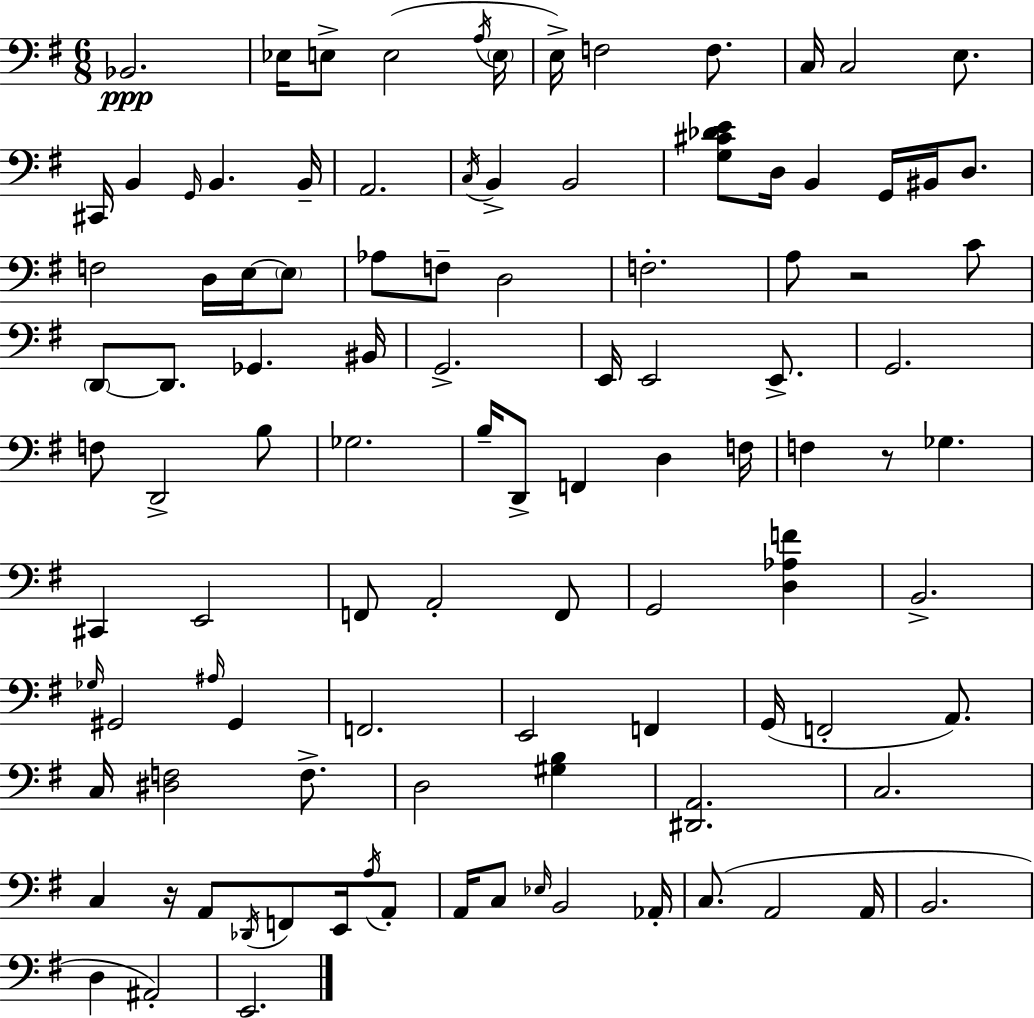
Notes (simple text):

Bb2/h. Eb3/s E3/e E3/h {A3/s} E3/s E3/s F3/h F3/e. C3/s C3/h E3/e. C#2/s B2/q {G2/s} B2/q. B2/s A2/h. {C3/s} B2/q B2/h [G3,C#4,Db4,E4]/e D3/s B2/q G2/s B#2/s D3/e. F3/h D3/s E3/s E3/e Ab3/e F3/e D3/h F3/h. A3/e R/h C4/e D2/e D2/e. Gb2/q. B#2/s G2/h. E2/s E2/h E2/e. G2/h. F3/e D2/h B3/e Gb3/h. B3/s D2/e F2/q D3/q F3/s F3/q R/e Gb3/q. C#2/q E2/h F2/e A2/h F2/e G2/h [D3,Ab3,F4]/q B2/h. {Gb3/s} G#2/h {A#3/s} G#2/q F2/h. E2/h F2/q G2/s F2/h A2/e. C3/s [D#3,F3]/h F3/e. D3/h [G#3,B3]/q [D#2,A2]/h. C3/h. C3/q R/s A2/e {Db2/s} F2/e E2/s {A3/s} A2/e A2/s C3/e {Eb3/s} B2/h Ab2/s C3/e. A2/h A2/s B2/h. D3/q A#2/h E2/h.